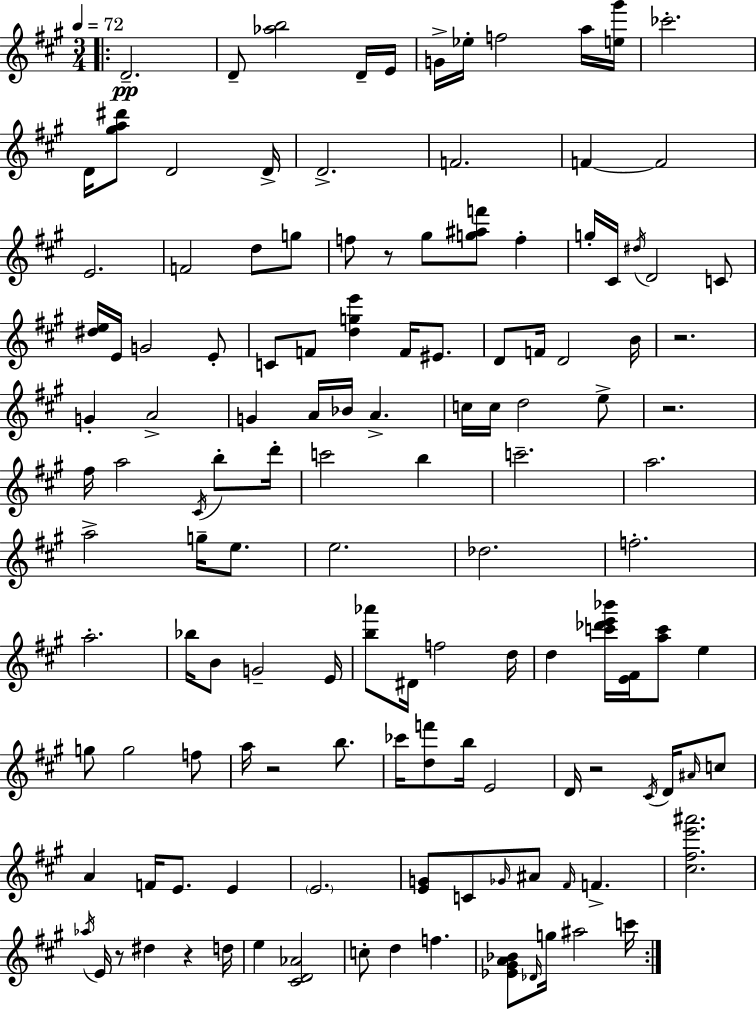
D4/h. D4/e [Ab5,B5]/h D4/s E4/s G4/s Eb5/s F5/h A5/s [E5,G#6]/s Cb6/h. D4/s [G#5,A5,D#6]/e D4/h D4/s D4/h. F4/h. F4/q F4/h E4/h. F4/h D5/e G5/e F5/e R/e G#5/e [G5,A#5,F6]/e F5/q G5/s C#4/s {D#5/s} D4/h C4/e [D#5,E5]/s E4/s G4/h E4/e C4/e F4/e [D5,G5,E6]/q F4/s E#4/e. D4/e F4/s D4/h B4/s R/h. G4/q A4/h G4/q A4/s Bb4/s A4/q. C5/s C5/s D5/h E5/e R/h. F#5/s A5/h {C#4/s} B5/e D6/s C6/h B5/q C6/h. A5/h. A5/h G5/s E5/e. E5/h. Db5/h. F5/h. A5/h. Bb5/s B4/e G4/h E4/s [B5,Ab6]/e D#4/s F5/h D5/s D5/q [C6,Db6,E6,Bb6]/s [E4,F#4]/s [A5,C6]/e E5/q G5/e G5/h F5/e A5/s R/h B5/e. Cb6/s [D5,F6]/e B5/s E4/h D4/s R/h {C#4/s} D4/s {A#4/s} C5/e A4/q F4/s E4/e. E4/q E4/h. [E4,G4]/e C4/e {Gb4/s} A#4/e {F#4/s} F4/q. [C#5,F#5,E6,A#6]/h. {Ab5/s} E4/s R/e D#5/q R/q D5/s E5/q [C#4,D4,Ab4]/h C5/e D5/q F5/q. [Eb4,G#4,A4,Bb4]/e {Db4/s} G5/s A#5/h C6/s